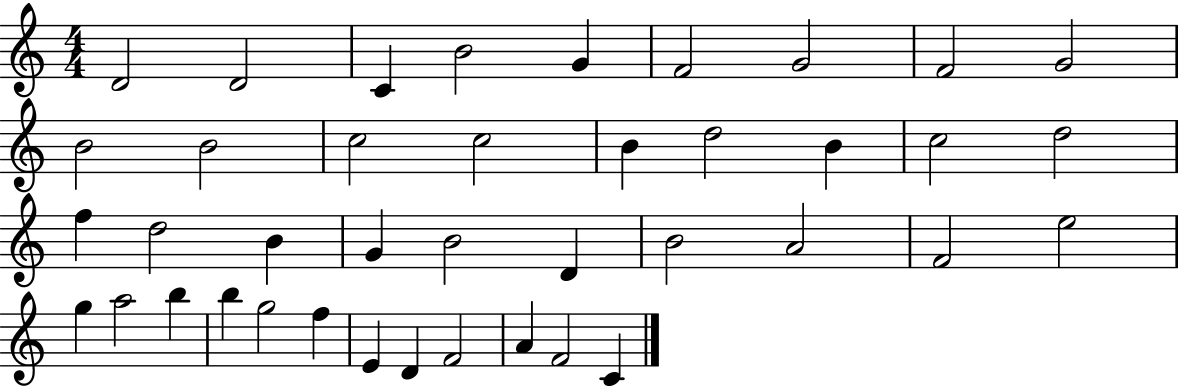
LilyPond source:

{
  \clef treble
  \numericTimeSignature
  \time 4/4
  \key c \major
  d'2 d'2 | c'4 b'2 g'4 | f'2 g'2 | f'2 g'2 | \break b'2 b'2 | c''2 c''2 | b'4 d''2 b'4 | c''2 d''2 | \break f''4 d''2 b'4 | g'4 b'2 d'4 | b'2 a'2 | f'2 e''2 | \break g''4 a''2 b''4 | b''4 g''2 f''4 | e'4 d'4 f'2 | a'4 f'2 c'4 | \break \bar "|."
}